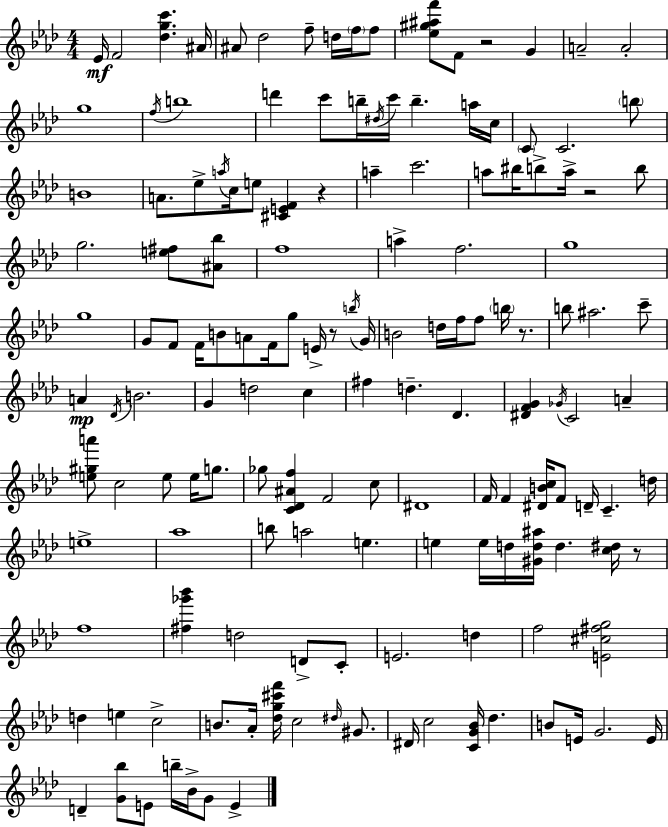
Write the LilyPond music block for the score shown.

{
  \clef treble
  \numericTimeSignature
  \time 4/4
  \key aes \major
  ees'16\mf f'2 <des'' g'' c'''>4. ais'16 | ais'8 des''2 f''8-- d''16 \parenthesize f''16 f''8 | <ees'' gis'' ais'' f'''>8 f'8 r2 g'4 | a'2-- a'2-. | \break g''1 | \acciaccatura { f''16 } b''1 | d'''4 c'''8 b''16-- \acciaccatura { dis''16 } c'''16 b''4.-- a''16 c''16 | \parenthesize c'8 c'2. \parenthesize b''8 | \break b'1 | a'8. ees''8-> \acciaccatura { a''16 } c''16 e''8 <cis' e' f'>4 r4 | a''4-- c'''2. | a''8 bis''16 b''8-> a''16-> r2 b''8 | \break g''2. <e'' fis''>8 <ais' bes''>8 | f''1 | a''4-> f''2. | g''1 | \break g''1 | g'8 f'8 f'16 b'8 a'8 f'16 g''8 e'16-> r8 \acciaccatura { b''16 } g'16 | b'2 d''16 f''16 f''8 \parenthesize b''16 r8. | b''8 ais''2. c'''8-- | \break a'4\mp \acciaccatura { des'16 } b'2. | g'4 d''2 c''4 | fis''4 d''4.-- des'4. | <dis' f' g'>4 \acciaccatura { ges'16 } c'2 a'4-- | \break <e'' gis'' a'''>8 c''2 e''8 e''16 g''8. | ges''8 <c' des' ais' f''>4 f'2 c''8 | dis'1 | f'16 f'4 <dis' b' c''>16 f'8 d'16-- c'4.-- d''16 | \break e''1-> | aes''1 | b''8 a''2 e''4. | e''4 e''16 d''16 <gis' d'' ais''>16 d''4. <c'' dis''>16 r8 | \break f''1 | <fis'' ges''' bes'''>4 d''2 d'8-> c'8-. | e'2. d''4 | f''2 <e' cis'' fis'' g''>2 | \break d''4 e''4 c''2-> | b'8. aes'16-. <des'' g'' cis''' f'''>16 c''2 \grace { dis''16 } gis'8. | dis'16 c''2 <c' g' bes'>16 des''4. | b'8 e'16 g'2. e'16 | \break d'4-- <g' bes''>8 e'8 b''16-- bes'16-> g'8 e'4-> | \bar "|."
}